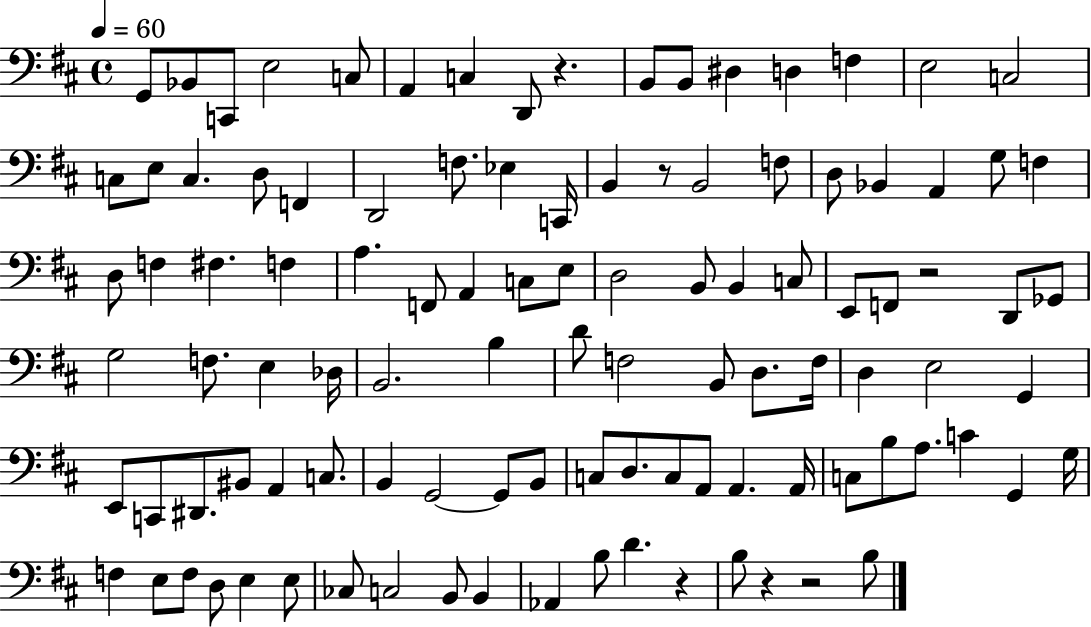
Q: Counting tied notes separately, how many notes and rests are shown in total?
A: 106